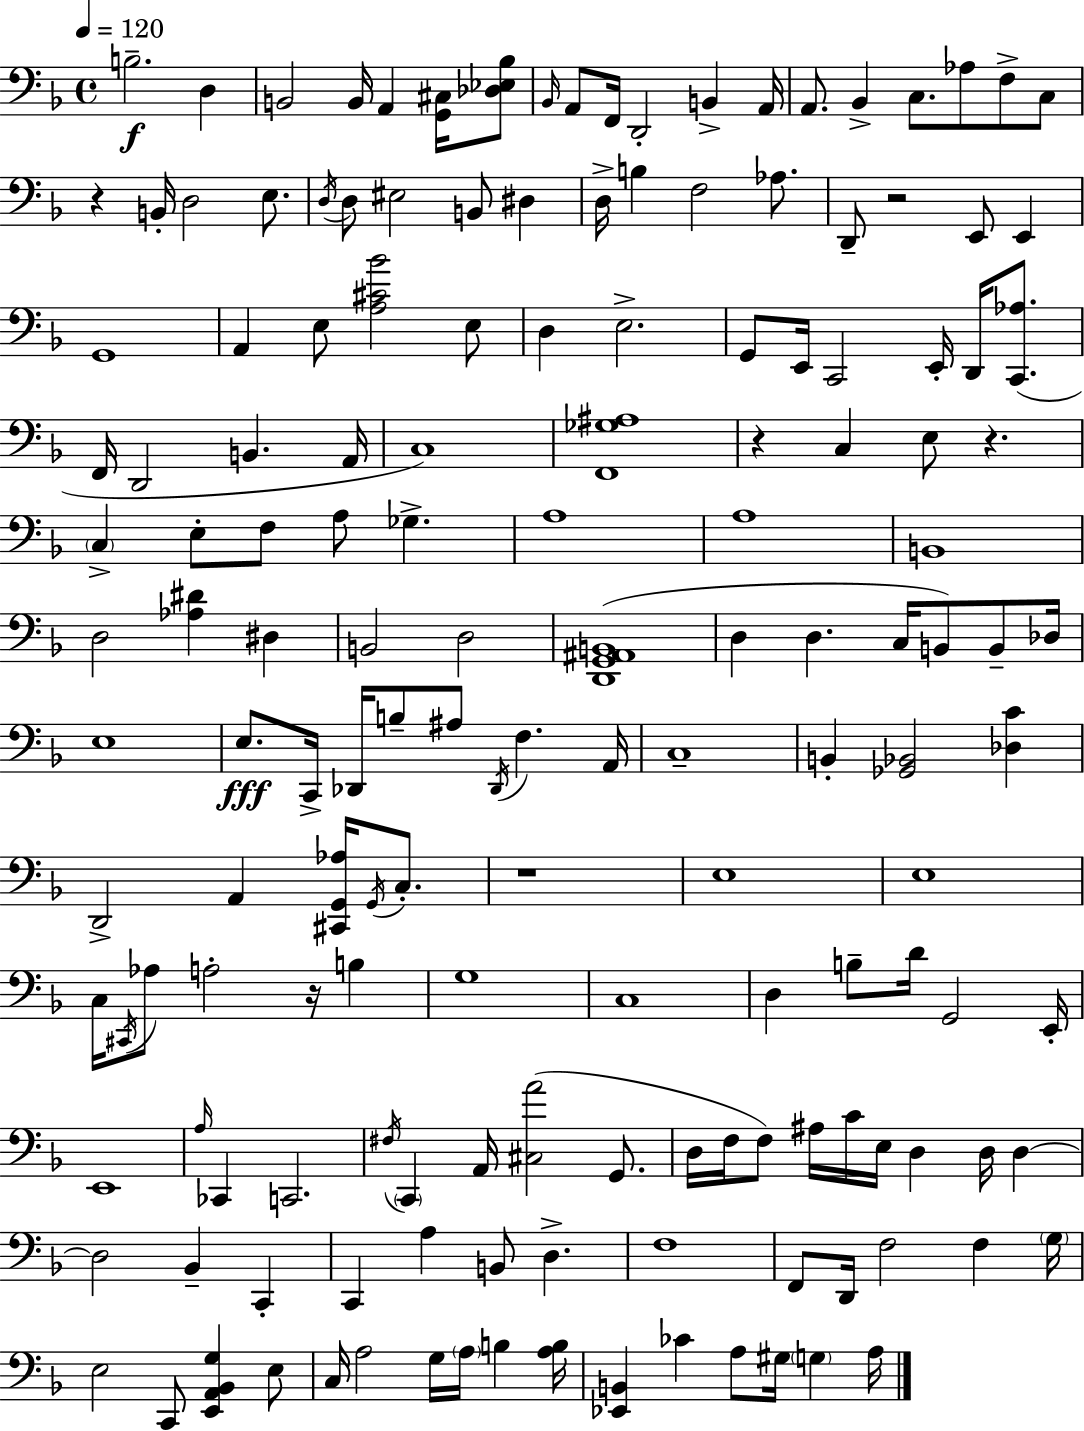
B3/h. D3/q B2/h B2/s A2/q [G2,C#3]/s [Db3,Eb3,Bb3]/e {Bb2/s} A2/e F2/s D2/h B2/q A2/s A2/e. Bb2/q C3/e. Ab3/e F3/e C3/e R/q B2/s D3/h E3/e. {D3/s} D3/e E#3/h B2/e D#3/q D3/s B3/q F3/h Ab3/e. D2/e R/h E2/e E2/q G2/w A2/q E3/e [A3,C#4,Bb4]/h E3/e D3/q E3/h. G2/e E2/s C2/h E2/s D2/s [C2,Ab3]/e. F2/s D2/h B2/q. A2/s C3/w [F2,Gb3,A#3]/w R/q C3/q E3/e R/q. C3/q E3/e F3/e A3/e Gb3/q. A3/w A3/w B2/w D3/h [Ab3,D#4]/q D#3/q B2/h D3/h [D2,G2,A#2,B2]/w D3/q D3/q. C3/s B2/e B2/e Db3/s E3/w E3/e. C2/s Db2/s B3/e A#3/e {Db2/s} F3/q. A2/s C3/w B2/q [Gb2,Bb2]/h [Db3,C4]/q D2/h A2/q [C#2,G2,Ab3]/s {G2/s} C3/e. R/w E3/w E3/w C3/s {C#2/s} Ab3/e A3/h R/s B3/q G3/w C3/w D3/q B3/e D4/s G2/h E2/s E2/w {A3/s} Cb2/q C2/h. {F#3/s} C2/q A2/s [C#3,A4]/h G2/e. D3/s F3/s F3/e A#3/s C4/s E3/s D3/q D3/s D3/q D3/h Bb2/q C2/q C2/q A3/q B2/e D3/q. F3/w F2/e D2/s F3/h F3/q G3/s E3/h C2/e [E2,A2,Bb2,G3]/q E3/e C3/s A3/h G3/s A3/s B3/q [A3,B3]/s [Eb2,B2]/q Cb4/q A3/e G#3/s G3/q A3/s